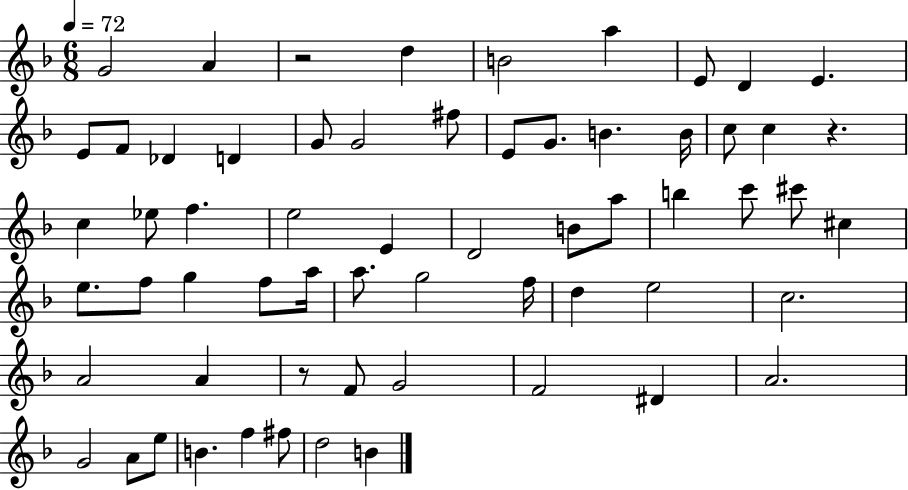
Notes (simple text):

G4/h A4/q R/h D5/q B4/h A5/q E4/e D4/q E4/q. E4/e F4/e Db4/q D4/q G4/e G4/h F#5/e E4/e G4/e. B4/q. B4/s C5/e C5/q R/q. C5/q Eb5/e F5/q. E5/h E4/q D4/h B4/e A5/e B5/q C6/e C#6/e C#5/q E5/e. F5/e G5/q F5/e A5/s A5/e. G5/h F5/s D5/q E5/h C5/h. A4/h A4/q R/e F4/e G4/h F4/h D#4/q A4/h. G4/h A4/e E5/e B4/q. F5/q F#5/e D5/h B4/q